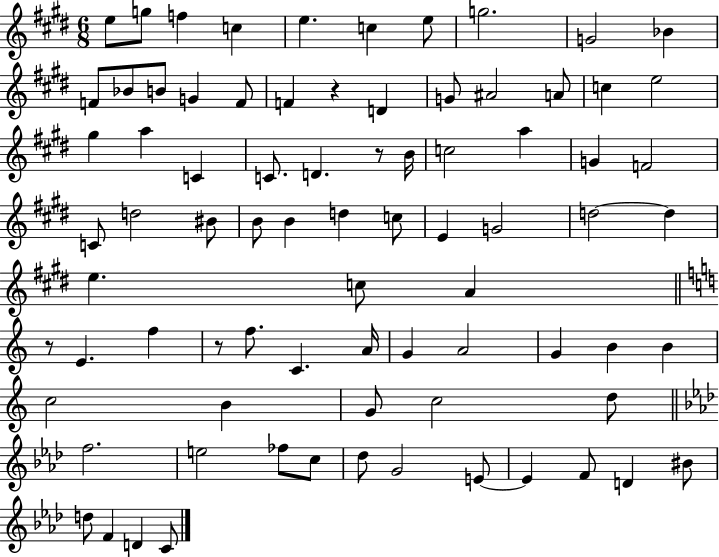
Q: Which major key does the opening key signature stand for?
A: E major